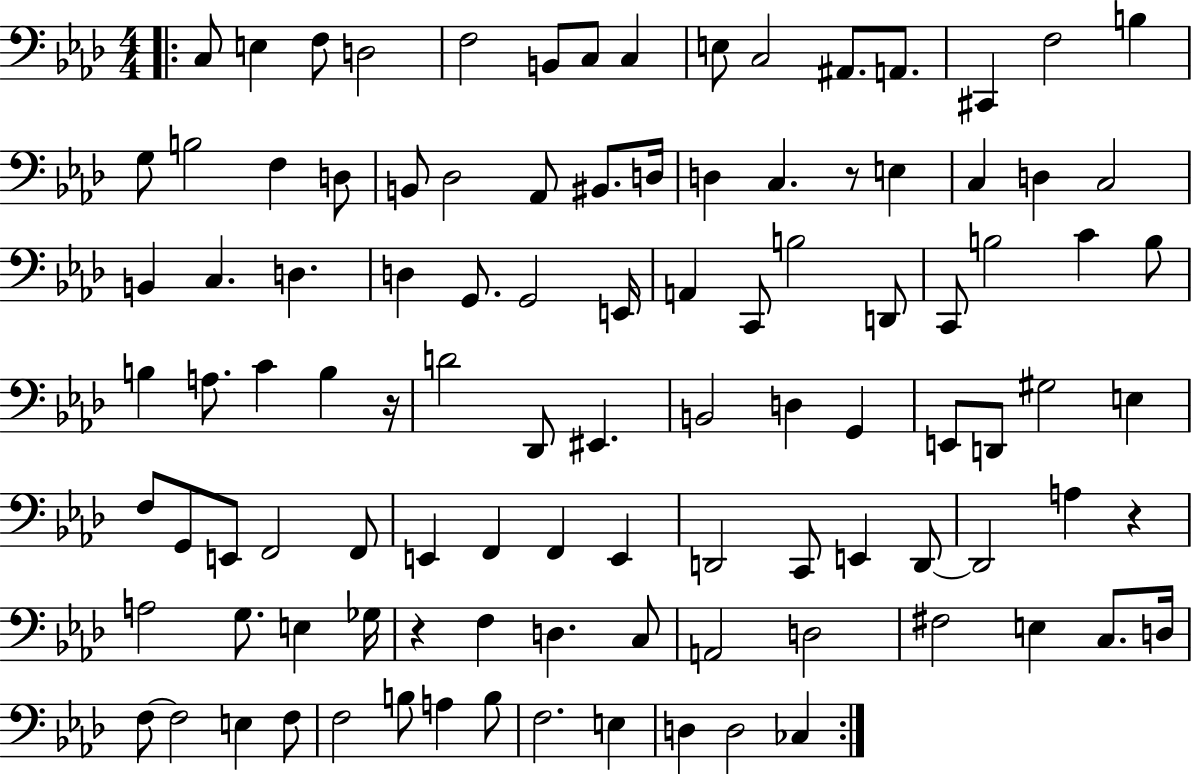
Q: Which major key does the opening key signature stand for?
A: Ab major